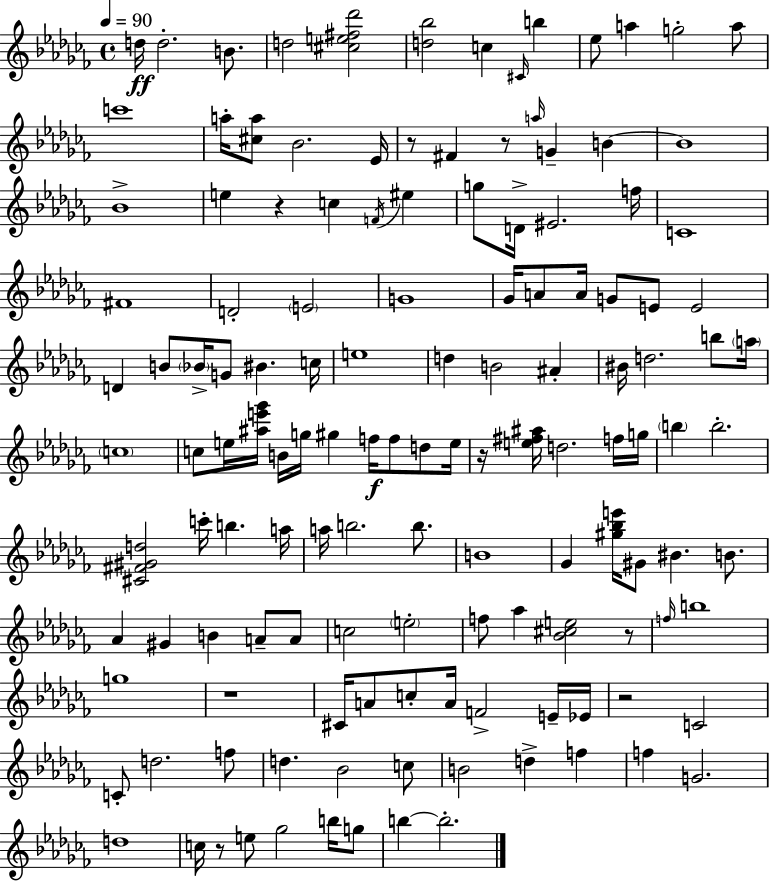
X:1
T:
M:C
L:1/8
Q:1/4=90
K:Abm
!ff!=d/2 .=d6 =B3/2 | =d4 [^c=e^f_d']4 | [=db]4 =c2 {^C/2} =b2 | e =a2 .=g4 =a |
=c'8 | .=a/2 [^c=a] B6 E/2 | z ^F2 z {=a/2} !tenuto!=G2 =B2- | =B8 |
!accent!B8 | =e2 z2 =c2 {/=F/2} ^e2 | =g !accent!=D/2 ^E6 =f/2 | =C8 |
^F8 | .=D4 =E4 | =G8 | G/2 =A =A/2 =G =E =E4 |
=D2 =B !accent!_B/2 =G ^B3 =c/2 | =e8 | =d2 =B4 .^A2 | ^B/2 =d6 =b =a/2 |
=c8 | =c =e/2 [^a=e'g']/2 =B/2 =g/2 ^g2 !f!=f/2 =f =d =e/2 | z/2 [=e^f^a]/2 =d6 =f/2 =g/2 | =b2 .=b6 |
[^C^F^G=d]4 .=c'/2 =b3 =a/2 | =a/2 =b6 =b3/2 | =B8 | G2 [^gb=e']/2 ^G ^B3 =B3/2 |
A2 ^G2 =B2 !tenuto!=A =A | =c4 .=e4 | =f a2 [B^c=e]4 z | {=f/2} =b8 |
=g8 | z8 | ^C/2 =A .=c =A/2 !accent!=F4 !tenuto!=E/2 _E/2 | z4 =C4 |
.=C =d6 =f | =d3 B4 =c | =B4 !accent!=d2 =f2 | =f2 =G6 |
=d8 | =c/2 z =e g4 =b/2 =g | =b2- .=b6 |]